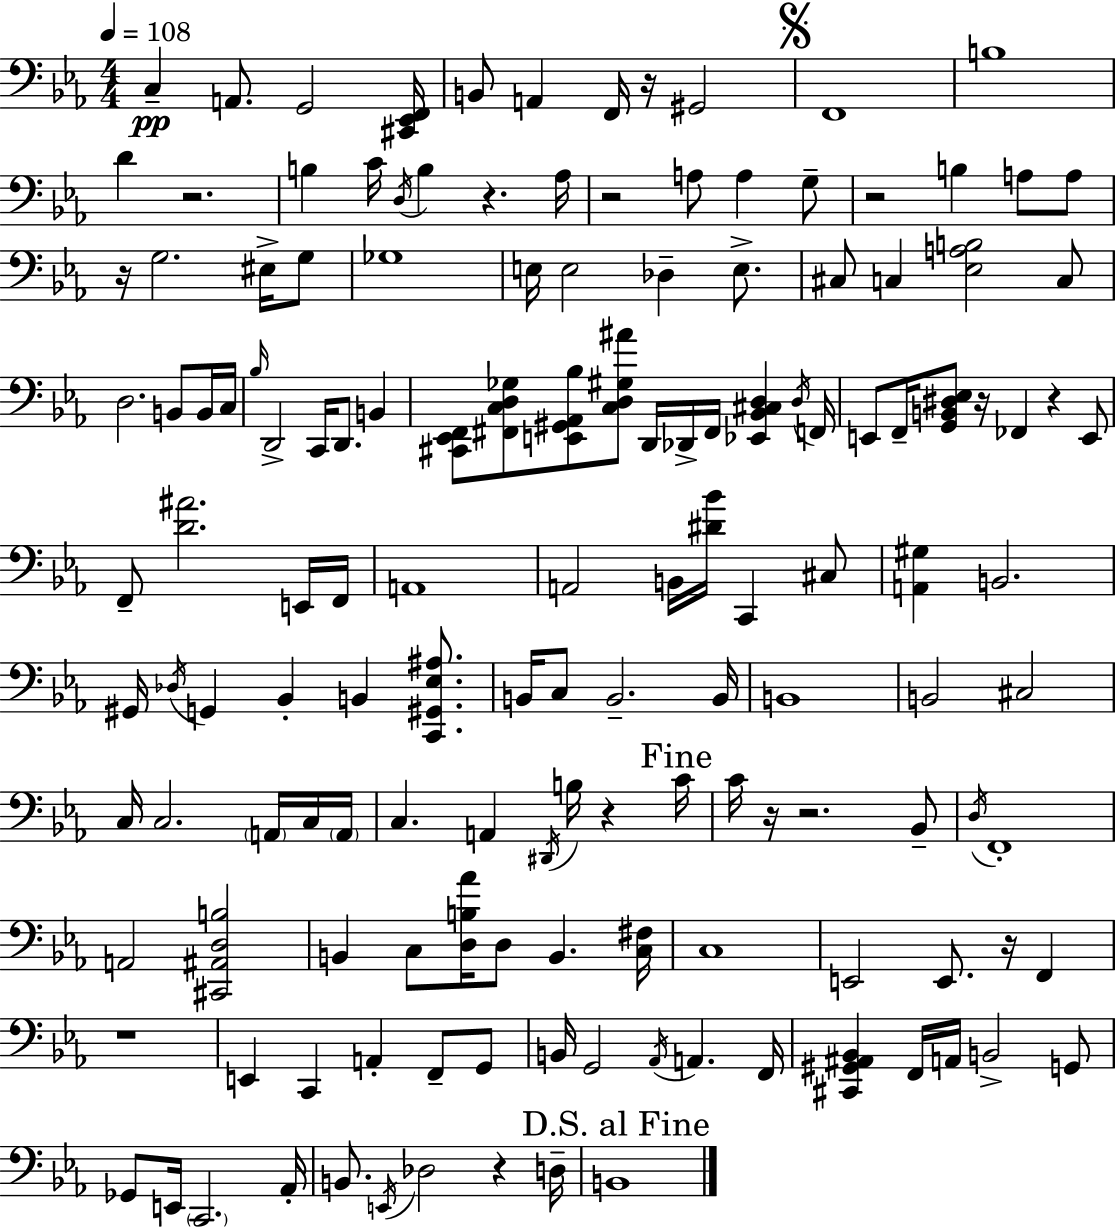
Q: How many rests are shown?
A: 14